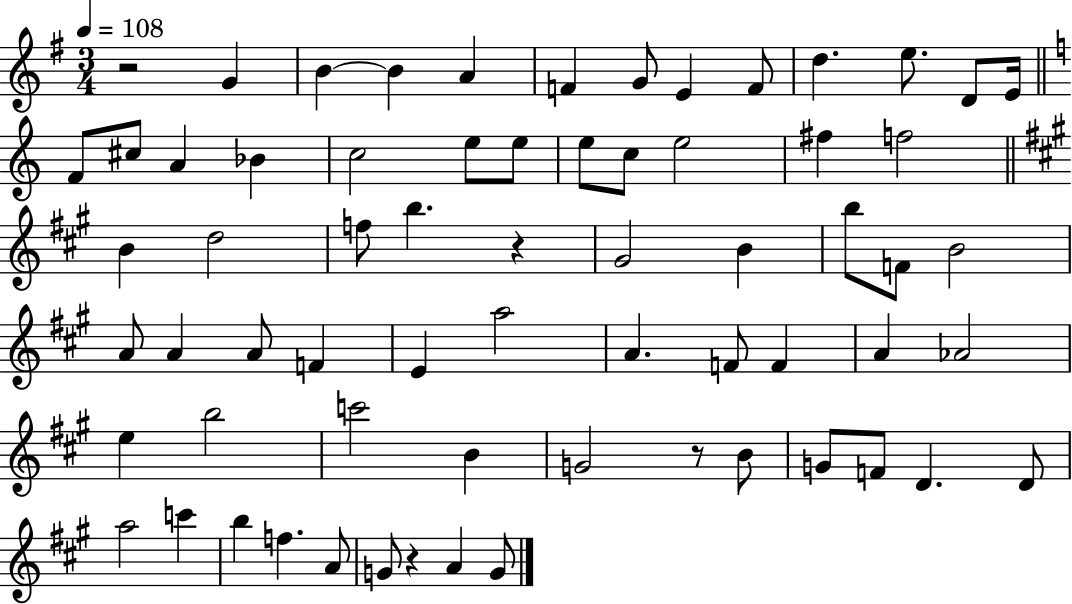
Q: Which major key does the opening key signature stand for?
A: G major